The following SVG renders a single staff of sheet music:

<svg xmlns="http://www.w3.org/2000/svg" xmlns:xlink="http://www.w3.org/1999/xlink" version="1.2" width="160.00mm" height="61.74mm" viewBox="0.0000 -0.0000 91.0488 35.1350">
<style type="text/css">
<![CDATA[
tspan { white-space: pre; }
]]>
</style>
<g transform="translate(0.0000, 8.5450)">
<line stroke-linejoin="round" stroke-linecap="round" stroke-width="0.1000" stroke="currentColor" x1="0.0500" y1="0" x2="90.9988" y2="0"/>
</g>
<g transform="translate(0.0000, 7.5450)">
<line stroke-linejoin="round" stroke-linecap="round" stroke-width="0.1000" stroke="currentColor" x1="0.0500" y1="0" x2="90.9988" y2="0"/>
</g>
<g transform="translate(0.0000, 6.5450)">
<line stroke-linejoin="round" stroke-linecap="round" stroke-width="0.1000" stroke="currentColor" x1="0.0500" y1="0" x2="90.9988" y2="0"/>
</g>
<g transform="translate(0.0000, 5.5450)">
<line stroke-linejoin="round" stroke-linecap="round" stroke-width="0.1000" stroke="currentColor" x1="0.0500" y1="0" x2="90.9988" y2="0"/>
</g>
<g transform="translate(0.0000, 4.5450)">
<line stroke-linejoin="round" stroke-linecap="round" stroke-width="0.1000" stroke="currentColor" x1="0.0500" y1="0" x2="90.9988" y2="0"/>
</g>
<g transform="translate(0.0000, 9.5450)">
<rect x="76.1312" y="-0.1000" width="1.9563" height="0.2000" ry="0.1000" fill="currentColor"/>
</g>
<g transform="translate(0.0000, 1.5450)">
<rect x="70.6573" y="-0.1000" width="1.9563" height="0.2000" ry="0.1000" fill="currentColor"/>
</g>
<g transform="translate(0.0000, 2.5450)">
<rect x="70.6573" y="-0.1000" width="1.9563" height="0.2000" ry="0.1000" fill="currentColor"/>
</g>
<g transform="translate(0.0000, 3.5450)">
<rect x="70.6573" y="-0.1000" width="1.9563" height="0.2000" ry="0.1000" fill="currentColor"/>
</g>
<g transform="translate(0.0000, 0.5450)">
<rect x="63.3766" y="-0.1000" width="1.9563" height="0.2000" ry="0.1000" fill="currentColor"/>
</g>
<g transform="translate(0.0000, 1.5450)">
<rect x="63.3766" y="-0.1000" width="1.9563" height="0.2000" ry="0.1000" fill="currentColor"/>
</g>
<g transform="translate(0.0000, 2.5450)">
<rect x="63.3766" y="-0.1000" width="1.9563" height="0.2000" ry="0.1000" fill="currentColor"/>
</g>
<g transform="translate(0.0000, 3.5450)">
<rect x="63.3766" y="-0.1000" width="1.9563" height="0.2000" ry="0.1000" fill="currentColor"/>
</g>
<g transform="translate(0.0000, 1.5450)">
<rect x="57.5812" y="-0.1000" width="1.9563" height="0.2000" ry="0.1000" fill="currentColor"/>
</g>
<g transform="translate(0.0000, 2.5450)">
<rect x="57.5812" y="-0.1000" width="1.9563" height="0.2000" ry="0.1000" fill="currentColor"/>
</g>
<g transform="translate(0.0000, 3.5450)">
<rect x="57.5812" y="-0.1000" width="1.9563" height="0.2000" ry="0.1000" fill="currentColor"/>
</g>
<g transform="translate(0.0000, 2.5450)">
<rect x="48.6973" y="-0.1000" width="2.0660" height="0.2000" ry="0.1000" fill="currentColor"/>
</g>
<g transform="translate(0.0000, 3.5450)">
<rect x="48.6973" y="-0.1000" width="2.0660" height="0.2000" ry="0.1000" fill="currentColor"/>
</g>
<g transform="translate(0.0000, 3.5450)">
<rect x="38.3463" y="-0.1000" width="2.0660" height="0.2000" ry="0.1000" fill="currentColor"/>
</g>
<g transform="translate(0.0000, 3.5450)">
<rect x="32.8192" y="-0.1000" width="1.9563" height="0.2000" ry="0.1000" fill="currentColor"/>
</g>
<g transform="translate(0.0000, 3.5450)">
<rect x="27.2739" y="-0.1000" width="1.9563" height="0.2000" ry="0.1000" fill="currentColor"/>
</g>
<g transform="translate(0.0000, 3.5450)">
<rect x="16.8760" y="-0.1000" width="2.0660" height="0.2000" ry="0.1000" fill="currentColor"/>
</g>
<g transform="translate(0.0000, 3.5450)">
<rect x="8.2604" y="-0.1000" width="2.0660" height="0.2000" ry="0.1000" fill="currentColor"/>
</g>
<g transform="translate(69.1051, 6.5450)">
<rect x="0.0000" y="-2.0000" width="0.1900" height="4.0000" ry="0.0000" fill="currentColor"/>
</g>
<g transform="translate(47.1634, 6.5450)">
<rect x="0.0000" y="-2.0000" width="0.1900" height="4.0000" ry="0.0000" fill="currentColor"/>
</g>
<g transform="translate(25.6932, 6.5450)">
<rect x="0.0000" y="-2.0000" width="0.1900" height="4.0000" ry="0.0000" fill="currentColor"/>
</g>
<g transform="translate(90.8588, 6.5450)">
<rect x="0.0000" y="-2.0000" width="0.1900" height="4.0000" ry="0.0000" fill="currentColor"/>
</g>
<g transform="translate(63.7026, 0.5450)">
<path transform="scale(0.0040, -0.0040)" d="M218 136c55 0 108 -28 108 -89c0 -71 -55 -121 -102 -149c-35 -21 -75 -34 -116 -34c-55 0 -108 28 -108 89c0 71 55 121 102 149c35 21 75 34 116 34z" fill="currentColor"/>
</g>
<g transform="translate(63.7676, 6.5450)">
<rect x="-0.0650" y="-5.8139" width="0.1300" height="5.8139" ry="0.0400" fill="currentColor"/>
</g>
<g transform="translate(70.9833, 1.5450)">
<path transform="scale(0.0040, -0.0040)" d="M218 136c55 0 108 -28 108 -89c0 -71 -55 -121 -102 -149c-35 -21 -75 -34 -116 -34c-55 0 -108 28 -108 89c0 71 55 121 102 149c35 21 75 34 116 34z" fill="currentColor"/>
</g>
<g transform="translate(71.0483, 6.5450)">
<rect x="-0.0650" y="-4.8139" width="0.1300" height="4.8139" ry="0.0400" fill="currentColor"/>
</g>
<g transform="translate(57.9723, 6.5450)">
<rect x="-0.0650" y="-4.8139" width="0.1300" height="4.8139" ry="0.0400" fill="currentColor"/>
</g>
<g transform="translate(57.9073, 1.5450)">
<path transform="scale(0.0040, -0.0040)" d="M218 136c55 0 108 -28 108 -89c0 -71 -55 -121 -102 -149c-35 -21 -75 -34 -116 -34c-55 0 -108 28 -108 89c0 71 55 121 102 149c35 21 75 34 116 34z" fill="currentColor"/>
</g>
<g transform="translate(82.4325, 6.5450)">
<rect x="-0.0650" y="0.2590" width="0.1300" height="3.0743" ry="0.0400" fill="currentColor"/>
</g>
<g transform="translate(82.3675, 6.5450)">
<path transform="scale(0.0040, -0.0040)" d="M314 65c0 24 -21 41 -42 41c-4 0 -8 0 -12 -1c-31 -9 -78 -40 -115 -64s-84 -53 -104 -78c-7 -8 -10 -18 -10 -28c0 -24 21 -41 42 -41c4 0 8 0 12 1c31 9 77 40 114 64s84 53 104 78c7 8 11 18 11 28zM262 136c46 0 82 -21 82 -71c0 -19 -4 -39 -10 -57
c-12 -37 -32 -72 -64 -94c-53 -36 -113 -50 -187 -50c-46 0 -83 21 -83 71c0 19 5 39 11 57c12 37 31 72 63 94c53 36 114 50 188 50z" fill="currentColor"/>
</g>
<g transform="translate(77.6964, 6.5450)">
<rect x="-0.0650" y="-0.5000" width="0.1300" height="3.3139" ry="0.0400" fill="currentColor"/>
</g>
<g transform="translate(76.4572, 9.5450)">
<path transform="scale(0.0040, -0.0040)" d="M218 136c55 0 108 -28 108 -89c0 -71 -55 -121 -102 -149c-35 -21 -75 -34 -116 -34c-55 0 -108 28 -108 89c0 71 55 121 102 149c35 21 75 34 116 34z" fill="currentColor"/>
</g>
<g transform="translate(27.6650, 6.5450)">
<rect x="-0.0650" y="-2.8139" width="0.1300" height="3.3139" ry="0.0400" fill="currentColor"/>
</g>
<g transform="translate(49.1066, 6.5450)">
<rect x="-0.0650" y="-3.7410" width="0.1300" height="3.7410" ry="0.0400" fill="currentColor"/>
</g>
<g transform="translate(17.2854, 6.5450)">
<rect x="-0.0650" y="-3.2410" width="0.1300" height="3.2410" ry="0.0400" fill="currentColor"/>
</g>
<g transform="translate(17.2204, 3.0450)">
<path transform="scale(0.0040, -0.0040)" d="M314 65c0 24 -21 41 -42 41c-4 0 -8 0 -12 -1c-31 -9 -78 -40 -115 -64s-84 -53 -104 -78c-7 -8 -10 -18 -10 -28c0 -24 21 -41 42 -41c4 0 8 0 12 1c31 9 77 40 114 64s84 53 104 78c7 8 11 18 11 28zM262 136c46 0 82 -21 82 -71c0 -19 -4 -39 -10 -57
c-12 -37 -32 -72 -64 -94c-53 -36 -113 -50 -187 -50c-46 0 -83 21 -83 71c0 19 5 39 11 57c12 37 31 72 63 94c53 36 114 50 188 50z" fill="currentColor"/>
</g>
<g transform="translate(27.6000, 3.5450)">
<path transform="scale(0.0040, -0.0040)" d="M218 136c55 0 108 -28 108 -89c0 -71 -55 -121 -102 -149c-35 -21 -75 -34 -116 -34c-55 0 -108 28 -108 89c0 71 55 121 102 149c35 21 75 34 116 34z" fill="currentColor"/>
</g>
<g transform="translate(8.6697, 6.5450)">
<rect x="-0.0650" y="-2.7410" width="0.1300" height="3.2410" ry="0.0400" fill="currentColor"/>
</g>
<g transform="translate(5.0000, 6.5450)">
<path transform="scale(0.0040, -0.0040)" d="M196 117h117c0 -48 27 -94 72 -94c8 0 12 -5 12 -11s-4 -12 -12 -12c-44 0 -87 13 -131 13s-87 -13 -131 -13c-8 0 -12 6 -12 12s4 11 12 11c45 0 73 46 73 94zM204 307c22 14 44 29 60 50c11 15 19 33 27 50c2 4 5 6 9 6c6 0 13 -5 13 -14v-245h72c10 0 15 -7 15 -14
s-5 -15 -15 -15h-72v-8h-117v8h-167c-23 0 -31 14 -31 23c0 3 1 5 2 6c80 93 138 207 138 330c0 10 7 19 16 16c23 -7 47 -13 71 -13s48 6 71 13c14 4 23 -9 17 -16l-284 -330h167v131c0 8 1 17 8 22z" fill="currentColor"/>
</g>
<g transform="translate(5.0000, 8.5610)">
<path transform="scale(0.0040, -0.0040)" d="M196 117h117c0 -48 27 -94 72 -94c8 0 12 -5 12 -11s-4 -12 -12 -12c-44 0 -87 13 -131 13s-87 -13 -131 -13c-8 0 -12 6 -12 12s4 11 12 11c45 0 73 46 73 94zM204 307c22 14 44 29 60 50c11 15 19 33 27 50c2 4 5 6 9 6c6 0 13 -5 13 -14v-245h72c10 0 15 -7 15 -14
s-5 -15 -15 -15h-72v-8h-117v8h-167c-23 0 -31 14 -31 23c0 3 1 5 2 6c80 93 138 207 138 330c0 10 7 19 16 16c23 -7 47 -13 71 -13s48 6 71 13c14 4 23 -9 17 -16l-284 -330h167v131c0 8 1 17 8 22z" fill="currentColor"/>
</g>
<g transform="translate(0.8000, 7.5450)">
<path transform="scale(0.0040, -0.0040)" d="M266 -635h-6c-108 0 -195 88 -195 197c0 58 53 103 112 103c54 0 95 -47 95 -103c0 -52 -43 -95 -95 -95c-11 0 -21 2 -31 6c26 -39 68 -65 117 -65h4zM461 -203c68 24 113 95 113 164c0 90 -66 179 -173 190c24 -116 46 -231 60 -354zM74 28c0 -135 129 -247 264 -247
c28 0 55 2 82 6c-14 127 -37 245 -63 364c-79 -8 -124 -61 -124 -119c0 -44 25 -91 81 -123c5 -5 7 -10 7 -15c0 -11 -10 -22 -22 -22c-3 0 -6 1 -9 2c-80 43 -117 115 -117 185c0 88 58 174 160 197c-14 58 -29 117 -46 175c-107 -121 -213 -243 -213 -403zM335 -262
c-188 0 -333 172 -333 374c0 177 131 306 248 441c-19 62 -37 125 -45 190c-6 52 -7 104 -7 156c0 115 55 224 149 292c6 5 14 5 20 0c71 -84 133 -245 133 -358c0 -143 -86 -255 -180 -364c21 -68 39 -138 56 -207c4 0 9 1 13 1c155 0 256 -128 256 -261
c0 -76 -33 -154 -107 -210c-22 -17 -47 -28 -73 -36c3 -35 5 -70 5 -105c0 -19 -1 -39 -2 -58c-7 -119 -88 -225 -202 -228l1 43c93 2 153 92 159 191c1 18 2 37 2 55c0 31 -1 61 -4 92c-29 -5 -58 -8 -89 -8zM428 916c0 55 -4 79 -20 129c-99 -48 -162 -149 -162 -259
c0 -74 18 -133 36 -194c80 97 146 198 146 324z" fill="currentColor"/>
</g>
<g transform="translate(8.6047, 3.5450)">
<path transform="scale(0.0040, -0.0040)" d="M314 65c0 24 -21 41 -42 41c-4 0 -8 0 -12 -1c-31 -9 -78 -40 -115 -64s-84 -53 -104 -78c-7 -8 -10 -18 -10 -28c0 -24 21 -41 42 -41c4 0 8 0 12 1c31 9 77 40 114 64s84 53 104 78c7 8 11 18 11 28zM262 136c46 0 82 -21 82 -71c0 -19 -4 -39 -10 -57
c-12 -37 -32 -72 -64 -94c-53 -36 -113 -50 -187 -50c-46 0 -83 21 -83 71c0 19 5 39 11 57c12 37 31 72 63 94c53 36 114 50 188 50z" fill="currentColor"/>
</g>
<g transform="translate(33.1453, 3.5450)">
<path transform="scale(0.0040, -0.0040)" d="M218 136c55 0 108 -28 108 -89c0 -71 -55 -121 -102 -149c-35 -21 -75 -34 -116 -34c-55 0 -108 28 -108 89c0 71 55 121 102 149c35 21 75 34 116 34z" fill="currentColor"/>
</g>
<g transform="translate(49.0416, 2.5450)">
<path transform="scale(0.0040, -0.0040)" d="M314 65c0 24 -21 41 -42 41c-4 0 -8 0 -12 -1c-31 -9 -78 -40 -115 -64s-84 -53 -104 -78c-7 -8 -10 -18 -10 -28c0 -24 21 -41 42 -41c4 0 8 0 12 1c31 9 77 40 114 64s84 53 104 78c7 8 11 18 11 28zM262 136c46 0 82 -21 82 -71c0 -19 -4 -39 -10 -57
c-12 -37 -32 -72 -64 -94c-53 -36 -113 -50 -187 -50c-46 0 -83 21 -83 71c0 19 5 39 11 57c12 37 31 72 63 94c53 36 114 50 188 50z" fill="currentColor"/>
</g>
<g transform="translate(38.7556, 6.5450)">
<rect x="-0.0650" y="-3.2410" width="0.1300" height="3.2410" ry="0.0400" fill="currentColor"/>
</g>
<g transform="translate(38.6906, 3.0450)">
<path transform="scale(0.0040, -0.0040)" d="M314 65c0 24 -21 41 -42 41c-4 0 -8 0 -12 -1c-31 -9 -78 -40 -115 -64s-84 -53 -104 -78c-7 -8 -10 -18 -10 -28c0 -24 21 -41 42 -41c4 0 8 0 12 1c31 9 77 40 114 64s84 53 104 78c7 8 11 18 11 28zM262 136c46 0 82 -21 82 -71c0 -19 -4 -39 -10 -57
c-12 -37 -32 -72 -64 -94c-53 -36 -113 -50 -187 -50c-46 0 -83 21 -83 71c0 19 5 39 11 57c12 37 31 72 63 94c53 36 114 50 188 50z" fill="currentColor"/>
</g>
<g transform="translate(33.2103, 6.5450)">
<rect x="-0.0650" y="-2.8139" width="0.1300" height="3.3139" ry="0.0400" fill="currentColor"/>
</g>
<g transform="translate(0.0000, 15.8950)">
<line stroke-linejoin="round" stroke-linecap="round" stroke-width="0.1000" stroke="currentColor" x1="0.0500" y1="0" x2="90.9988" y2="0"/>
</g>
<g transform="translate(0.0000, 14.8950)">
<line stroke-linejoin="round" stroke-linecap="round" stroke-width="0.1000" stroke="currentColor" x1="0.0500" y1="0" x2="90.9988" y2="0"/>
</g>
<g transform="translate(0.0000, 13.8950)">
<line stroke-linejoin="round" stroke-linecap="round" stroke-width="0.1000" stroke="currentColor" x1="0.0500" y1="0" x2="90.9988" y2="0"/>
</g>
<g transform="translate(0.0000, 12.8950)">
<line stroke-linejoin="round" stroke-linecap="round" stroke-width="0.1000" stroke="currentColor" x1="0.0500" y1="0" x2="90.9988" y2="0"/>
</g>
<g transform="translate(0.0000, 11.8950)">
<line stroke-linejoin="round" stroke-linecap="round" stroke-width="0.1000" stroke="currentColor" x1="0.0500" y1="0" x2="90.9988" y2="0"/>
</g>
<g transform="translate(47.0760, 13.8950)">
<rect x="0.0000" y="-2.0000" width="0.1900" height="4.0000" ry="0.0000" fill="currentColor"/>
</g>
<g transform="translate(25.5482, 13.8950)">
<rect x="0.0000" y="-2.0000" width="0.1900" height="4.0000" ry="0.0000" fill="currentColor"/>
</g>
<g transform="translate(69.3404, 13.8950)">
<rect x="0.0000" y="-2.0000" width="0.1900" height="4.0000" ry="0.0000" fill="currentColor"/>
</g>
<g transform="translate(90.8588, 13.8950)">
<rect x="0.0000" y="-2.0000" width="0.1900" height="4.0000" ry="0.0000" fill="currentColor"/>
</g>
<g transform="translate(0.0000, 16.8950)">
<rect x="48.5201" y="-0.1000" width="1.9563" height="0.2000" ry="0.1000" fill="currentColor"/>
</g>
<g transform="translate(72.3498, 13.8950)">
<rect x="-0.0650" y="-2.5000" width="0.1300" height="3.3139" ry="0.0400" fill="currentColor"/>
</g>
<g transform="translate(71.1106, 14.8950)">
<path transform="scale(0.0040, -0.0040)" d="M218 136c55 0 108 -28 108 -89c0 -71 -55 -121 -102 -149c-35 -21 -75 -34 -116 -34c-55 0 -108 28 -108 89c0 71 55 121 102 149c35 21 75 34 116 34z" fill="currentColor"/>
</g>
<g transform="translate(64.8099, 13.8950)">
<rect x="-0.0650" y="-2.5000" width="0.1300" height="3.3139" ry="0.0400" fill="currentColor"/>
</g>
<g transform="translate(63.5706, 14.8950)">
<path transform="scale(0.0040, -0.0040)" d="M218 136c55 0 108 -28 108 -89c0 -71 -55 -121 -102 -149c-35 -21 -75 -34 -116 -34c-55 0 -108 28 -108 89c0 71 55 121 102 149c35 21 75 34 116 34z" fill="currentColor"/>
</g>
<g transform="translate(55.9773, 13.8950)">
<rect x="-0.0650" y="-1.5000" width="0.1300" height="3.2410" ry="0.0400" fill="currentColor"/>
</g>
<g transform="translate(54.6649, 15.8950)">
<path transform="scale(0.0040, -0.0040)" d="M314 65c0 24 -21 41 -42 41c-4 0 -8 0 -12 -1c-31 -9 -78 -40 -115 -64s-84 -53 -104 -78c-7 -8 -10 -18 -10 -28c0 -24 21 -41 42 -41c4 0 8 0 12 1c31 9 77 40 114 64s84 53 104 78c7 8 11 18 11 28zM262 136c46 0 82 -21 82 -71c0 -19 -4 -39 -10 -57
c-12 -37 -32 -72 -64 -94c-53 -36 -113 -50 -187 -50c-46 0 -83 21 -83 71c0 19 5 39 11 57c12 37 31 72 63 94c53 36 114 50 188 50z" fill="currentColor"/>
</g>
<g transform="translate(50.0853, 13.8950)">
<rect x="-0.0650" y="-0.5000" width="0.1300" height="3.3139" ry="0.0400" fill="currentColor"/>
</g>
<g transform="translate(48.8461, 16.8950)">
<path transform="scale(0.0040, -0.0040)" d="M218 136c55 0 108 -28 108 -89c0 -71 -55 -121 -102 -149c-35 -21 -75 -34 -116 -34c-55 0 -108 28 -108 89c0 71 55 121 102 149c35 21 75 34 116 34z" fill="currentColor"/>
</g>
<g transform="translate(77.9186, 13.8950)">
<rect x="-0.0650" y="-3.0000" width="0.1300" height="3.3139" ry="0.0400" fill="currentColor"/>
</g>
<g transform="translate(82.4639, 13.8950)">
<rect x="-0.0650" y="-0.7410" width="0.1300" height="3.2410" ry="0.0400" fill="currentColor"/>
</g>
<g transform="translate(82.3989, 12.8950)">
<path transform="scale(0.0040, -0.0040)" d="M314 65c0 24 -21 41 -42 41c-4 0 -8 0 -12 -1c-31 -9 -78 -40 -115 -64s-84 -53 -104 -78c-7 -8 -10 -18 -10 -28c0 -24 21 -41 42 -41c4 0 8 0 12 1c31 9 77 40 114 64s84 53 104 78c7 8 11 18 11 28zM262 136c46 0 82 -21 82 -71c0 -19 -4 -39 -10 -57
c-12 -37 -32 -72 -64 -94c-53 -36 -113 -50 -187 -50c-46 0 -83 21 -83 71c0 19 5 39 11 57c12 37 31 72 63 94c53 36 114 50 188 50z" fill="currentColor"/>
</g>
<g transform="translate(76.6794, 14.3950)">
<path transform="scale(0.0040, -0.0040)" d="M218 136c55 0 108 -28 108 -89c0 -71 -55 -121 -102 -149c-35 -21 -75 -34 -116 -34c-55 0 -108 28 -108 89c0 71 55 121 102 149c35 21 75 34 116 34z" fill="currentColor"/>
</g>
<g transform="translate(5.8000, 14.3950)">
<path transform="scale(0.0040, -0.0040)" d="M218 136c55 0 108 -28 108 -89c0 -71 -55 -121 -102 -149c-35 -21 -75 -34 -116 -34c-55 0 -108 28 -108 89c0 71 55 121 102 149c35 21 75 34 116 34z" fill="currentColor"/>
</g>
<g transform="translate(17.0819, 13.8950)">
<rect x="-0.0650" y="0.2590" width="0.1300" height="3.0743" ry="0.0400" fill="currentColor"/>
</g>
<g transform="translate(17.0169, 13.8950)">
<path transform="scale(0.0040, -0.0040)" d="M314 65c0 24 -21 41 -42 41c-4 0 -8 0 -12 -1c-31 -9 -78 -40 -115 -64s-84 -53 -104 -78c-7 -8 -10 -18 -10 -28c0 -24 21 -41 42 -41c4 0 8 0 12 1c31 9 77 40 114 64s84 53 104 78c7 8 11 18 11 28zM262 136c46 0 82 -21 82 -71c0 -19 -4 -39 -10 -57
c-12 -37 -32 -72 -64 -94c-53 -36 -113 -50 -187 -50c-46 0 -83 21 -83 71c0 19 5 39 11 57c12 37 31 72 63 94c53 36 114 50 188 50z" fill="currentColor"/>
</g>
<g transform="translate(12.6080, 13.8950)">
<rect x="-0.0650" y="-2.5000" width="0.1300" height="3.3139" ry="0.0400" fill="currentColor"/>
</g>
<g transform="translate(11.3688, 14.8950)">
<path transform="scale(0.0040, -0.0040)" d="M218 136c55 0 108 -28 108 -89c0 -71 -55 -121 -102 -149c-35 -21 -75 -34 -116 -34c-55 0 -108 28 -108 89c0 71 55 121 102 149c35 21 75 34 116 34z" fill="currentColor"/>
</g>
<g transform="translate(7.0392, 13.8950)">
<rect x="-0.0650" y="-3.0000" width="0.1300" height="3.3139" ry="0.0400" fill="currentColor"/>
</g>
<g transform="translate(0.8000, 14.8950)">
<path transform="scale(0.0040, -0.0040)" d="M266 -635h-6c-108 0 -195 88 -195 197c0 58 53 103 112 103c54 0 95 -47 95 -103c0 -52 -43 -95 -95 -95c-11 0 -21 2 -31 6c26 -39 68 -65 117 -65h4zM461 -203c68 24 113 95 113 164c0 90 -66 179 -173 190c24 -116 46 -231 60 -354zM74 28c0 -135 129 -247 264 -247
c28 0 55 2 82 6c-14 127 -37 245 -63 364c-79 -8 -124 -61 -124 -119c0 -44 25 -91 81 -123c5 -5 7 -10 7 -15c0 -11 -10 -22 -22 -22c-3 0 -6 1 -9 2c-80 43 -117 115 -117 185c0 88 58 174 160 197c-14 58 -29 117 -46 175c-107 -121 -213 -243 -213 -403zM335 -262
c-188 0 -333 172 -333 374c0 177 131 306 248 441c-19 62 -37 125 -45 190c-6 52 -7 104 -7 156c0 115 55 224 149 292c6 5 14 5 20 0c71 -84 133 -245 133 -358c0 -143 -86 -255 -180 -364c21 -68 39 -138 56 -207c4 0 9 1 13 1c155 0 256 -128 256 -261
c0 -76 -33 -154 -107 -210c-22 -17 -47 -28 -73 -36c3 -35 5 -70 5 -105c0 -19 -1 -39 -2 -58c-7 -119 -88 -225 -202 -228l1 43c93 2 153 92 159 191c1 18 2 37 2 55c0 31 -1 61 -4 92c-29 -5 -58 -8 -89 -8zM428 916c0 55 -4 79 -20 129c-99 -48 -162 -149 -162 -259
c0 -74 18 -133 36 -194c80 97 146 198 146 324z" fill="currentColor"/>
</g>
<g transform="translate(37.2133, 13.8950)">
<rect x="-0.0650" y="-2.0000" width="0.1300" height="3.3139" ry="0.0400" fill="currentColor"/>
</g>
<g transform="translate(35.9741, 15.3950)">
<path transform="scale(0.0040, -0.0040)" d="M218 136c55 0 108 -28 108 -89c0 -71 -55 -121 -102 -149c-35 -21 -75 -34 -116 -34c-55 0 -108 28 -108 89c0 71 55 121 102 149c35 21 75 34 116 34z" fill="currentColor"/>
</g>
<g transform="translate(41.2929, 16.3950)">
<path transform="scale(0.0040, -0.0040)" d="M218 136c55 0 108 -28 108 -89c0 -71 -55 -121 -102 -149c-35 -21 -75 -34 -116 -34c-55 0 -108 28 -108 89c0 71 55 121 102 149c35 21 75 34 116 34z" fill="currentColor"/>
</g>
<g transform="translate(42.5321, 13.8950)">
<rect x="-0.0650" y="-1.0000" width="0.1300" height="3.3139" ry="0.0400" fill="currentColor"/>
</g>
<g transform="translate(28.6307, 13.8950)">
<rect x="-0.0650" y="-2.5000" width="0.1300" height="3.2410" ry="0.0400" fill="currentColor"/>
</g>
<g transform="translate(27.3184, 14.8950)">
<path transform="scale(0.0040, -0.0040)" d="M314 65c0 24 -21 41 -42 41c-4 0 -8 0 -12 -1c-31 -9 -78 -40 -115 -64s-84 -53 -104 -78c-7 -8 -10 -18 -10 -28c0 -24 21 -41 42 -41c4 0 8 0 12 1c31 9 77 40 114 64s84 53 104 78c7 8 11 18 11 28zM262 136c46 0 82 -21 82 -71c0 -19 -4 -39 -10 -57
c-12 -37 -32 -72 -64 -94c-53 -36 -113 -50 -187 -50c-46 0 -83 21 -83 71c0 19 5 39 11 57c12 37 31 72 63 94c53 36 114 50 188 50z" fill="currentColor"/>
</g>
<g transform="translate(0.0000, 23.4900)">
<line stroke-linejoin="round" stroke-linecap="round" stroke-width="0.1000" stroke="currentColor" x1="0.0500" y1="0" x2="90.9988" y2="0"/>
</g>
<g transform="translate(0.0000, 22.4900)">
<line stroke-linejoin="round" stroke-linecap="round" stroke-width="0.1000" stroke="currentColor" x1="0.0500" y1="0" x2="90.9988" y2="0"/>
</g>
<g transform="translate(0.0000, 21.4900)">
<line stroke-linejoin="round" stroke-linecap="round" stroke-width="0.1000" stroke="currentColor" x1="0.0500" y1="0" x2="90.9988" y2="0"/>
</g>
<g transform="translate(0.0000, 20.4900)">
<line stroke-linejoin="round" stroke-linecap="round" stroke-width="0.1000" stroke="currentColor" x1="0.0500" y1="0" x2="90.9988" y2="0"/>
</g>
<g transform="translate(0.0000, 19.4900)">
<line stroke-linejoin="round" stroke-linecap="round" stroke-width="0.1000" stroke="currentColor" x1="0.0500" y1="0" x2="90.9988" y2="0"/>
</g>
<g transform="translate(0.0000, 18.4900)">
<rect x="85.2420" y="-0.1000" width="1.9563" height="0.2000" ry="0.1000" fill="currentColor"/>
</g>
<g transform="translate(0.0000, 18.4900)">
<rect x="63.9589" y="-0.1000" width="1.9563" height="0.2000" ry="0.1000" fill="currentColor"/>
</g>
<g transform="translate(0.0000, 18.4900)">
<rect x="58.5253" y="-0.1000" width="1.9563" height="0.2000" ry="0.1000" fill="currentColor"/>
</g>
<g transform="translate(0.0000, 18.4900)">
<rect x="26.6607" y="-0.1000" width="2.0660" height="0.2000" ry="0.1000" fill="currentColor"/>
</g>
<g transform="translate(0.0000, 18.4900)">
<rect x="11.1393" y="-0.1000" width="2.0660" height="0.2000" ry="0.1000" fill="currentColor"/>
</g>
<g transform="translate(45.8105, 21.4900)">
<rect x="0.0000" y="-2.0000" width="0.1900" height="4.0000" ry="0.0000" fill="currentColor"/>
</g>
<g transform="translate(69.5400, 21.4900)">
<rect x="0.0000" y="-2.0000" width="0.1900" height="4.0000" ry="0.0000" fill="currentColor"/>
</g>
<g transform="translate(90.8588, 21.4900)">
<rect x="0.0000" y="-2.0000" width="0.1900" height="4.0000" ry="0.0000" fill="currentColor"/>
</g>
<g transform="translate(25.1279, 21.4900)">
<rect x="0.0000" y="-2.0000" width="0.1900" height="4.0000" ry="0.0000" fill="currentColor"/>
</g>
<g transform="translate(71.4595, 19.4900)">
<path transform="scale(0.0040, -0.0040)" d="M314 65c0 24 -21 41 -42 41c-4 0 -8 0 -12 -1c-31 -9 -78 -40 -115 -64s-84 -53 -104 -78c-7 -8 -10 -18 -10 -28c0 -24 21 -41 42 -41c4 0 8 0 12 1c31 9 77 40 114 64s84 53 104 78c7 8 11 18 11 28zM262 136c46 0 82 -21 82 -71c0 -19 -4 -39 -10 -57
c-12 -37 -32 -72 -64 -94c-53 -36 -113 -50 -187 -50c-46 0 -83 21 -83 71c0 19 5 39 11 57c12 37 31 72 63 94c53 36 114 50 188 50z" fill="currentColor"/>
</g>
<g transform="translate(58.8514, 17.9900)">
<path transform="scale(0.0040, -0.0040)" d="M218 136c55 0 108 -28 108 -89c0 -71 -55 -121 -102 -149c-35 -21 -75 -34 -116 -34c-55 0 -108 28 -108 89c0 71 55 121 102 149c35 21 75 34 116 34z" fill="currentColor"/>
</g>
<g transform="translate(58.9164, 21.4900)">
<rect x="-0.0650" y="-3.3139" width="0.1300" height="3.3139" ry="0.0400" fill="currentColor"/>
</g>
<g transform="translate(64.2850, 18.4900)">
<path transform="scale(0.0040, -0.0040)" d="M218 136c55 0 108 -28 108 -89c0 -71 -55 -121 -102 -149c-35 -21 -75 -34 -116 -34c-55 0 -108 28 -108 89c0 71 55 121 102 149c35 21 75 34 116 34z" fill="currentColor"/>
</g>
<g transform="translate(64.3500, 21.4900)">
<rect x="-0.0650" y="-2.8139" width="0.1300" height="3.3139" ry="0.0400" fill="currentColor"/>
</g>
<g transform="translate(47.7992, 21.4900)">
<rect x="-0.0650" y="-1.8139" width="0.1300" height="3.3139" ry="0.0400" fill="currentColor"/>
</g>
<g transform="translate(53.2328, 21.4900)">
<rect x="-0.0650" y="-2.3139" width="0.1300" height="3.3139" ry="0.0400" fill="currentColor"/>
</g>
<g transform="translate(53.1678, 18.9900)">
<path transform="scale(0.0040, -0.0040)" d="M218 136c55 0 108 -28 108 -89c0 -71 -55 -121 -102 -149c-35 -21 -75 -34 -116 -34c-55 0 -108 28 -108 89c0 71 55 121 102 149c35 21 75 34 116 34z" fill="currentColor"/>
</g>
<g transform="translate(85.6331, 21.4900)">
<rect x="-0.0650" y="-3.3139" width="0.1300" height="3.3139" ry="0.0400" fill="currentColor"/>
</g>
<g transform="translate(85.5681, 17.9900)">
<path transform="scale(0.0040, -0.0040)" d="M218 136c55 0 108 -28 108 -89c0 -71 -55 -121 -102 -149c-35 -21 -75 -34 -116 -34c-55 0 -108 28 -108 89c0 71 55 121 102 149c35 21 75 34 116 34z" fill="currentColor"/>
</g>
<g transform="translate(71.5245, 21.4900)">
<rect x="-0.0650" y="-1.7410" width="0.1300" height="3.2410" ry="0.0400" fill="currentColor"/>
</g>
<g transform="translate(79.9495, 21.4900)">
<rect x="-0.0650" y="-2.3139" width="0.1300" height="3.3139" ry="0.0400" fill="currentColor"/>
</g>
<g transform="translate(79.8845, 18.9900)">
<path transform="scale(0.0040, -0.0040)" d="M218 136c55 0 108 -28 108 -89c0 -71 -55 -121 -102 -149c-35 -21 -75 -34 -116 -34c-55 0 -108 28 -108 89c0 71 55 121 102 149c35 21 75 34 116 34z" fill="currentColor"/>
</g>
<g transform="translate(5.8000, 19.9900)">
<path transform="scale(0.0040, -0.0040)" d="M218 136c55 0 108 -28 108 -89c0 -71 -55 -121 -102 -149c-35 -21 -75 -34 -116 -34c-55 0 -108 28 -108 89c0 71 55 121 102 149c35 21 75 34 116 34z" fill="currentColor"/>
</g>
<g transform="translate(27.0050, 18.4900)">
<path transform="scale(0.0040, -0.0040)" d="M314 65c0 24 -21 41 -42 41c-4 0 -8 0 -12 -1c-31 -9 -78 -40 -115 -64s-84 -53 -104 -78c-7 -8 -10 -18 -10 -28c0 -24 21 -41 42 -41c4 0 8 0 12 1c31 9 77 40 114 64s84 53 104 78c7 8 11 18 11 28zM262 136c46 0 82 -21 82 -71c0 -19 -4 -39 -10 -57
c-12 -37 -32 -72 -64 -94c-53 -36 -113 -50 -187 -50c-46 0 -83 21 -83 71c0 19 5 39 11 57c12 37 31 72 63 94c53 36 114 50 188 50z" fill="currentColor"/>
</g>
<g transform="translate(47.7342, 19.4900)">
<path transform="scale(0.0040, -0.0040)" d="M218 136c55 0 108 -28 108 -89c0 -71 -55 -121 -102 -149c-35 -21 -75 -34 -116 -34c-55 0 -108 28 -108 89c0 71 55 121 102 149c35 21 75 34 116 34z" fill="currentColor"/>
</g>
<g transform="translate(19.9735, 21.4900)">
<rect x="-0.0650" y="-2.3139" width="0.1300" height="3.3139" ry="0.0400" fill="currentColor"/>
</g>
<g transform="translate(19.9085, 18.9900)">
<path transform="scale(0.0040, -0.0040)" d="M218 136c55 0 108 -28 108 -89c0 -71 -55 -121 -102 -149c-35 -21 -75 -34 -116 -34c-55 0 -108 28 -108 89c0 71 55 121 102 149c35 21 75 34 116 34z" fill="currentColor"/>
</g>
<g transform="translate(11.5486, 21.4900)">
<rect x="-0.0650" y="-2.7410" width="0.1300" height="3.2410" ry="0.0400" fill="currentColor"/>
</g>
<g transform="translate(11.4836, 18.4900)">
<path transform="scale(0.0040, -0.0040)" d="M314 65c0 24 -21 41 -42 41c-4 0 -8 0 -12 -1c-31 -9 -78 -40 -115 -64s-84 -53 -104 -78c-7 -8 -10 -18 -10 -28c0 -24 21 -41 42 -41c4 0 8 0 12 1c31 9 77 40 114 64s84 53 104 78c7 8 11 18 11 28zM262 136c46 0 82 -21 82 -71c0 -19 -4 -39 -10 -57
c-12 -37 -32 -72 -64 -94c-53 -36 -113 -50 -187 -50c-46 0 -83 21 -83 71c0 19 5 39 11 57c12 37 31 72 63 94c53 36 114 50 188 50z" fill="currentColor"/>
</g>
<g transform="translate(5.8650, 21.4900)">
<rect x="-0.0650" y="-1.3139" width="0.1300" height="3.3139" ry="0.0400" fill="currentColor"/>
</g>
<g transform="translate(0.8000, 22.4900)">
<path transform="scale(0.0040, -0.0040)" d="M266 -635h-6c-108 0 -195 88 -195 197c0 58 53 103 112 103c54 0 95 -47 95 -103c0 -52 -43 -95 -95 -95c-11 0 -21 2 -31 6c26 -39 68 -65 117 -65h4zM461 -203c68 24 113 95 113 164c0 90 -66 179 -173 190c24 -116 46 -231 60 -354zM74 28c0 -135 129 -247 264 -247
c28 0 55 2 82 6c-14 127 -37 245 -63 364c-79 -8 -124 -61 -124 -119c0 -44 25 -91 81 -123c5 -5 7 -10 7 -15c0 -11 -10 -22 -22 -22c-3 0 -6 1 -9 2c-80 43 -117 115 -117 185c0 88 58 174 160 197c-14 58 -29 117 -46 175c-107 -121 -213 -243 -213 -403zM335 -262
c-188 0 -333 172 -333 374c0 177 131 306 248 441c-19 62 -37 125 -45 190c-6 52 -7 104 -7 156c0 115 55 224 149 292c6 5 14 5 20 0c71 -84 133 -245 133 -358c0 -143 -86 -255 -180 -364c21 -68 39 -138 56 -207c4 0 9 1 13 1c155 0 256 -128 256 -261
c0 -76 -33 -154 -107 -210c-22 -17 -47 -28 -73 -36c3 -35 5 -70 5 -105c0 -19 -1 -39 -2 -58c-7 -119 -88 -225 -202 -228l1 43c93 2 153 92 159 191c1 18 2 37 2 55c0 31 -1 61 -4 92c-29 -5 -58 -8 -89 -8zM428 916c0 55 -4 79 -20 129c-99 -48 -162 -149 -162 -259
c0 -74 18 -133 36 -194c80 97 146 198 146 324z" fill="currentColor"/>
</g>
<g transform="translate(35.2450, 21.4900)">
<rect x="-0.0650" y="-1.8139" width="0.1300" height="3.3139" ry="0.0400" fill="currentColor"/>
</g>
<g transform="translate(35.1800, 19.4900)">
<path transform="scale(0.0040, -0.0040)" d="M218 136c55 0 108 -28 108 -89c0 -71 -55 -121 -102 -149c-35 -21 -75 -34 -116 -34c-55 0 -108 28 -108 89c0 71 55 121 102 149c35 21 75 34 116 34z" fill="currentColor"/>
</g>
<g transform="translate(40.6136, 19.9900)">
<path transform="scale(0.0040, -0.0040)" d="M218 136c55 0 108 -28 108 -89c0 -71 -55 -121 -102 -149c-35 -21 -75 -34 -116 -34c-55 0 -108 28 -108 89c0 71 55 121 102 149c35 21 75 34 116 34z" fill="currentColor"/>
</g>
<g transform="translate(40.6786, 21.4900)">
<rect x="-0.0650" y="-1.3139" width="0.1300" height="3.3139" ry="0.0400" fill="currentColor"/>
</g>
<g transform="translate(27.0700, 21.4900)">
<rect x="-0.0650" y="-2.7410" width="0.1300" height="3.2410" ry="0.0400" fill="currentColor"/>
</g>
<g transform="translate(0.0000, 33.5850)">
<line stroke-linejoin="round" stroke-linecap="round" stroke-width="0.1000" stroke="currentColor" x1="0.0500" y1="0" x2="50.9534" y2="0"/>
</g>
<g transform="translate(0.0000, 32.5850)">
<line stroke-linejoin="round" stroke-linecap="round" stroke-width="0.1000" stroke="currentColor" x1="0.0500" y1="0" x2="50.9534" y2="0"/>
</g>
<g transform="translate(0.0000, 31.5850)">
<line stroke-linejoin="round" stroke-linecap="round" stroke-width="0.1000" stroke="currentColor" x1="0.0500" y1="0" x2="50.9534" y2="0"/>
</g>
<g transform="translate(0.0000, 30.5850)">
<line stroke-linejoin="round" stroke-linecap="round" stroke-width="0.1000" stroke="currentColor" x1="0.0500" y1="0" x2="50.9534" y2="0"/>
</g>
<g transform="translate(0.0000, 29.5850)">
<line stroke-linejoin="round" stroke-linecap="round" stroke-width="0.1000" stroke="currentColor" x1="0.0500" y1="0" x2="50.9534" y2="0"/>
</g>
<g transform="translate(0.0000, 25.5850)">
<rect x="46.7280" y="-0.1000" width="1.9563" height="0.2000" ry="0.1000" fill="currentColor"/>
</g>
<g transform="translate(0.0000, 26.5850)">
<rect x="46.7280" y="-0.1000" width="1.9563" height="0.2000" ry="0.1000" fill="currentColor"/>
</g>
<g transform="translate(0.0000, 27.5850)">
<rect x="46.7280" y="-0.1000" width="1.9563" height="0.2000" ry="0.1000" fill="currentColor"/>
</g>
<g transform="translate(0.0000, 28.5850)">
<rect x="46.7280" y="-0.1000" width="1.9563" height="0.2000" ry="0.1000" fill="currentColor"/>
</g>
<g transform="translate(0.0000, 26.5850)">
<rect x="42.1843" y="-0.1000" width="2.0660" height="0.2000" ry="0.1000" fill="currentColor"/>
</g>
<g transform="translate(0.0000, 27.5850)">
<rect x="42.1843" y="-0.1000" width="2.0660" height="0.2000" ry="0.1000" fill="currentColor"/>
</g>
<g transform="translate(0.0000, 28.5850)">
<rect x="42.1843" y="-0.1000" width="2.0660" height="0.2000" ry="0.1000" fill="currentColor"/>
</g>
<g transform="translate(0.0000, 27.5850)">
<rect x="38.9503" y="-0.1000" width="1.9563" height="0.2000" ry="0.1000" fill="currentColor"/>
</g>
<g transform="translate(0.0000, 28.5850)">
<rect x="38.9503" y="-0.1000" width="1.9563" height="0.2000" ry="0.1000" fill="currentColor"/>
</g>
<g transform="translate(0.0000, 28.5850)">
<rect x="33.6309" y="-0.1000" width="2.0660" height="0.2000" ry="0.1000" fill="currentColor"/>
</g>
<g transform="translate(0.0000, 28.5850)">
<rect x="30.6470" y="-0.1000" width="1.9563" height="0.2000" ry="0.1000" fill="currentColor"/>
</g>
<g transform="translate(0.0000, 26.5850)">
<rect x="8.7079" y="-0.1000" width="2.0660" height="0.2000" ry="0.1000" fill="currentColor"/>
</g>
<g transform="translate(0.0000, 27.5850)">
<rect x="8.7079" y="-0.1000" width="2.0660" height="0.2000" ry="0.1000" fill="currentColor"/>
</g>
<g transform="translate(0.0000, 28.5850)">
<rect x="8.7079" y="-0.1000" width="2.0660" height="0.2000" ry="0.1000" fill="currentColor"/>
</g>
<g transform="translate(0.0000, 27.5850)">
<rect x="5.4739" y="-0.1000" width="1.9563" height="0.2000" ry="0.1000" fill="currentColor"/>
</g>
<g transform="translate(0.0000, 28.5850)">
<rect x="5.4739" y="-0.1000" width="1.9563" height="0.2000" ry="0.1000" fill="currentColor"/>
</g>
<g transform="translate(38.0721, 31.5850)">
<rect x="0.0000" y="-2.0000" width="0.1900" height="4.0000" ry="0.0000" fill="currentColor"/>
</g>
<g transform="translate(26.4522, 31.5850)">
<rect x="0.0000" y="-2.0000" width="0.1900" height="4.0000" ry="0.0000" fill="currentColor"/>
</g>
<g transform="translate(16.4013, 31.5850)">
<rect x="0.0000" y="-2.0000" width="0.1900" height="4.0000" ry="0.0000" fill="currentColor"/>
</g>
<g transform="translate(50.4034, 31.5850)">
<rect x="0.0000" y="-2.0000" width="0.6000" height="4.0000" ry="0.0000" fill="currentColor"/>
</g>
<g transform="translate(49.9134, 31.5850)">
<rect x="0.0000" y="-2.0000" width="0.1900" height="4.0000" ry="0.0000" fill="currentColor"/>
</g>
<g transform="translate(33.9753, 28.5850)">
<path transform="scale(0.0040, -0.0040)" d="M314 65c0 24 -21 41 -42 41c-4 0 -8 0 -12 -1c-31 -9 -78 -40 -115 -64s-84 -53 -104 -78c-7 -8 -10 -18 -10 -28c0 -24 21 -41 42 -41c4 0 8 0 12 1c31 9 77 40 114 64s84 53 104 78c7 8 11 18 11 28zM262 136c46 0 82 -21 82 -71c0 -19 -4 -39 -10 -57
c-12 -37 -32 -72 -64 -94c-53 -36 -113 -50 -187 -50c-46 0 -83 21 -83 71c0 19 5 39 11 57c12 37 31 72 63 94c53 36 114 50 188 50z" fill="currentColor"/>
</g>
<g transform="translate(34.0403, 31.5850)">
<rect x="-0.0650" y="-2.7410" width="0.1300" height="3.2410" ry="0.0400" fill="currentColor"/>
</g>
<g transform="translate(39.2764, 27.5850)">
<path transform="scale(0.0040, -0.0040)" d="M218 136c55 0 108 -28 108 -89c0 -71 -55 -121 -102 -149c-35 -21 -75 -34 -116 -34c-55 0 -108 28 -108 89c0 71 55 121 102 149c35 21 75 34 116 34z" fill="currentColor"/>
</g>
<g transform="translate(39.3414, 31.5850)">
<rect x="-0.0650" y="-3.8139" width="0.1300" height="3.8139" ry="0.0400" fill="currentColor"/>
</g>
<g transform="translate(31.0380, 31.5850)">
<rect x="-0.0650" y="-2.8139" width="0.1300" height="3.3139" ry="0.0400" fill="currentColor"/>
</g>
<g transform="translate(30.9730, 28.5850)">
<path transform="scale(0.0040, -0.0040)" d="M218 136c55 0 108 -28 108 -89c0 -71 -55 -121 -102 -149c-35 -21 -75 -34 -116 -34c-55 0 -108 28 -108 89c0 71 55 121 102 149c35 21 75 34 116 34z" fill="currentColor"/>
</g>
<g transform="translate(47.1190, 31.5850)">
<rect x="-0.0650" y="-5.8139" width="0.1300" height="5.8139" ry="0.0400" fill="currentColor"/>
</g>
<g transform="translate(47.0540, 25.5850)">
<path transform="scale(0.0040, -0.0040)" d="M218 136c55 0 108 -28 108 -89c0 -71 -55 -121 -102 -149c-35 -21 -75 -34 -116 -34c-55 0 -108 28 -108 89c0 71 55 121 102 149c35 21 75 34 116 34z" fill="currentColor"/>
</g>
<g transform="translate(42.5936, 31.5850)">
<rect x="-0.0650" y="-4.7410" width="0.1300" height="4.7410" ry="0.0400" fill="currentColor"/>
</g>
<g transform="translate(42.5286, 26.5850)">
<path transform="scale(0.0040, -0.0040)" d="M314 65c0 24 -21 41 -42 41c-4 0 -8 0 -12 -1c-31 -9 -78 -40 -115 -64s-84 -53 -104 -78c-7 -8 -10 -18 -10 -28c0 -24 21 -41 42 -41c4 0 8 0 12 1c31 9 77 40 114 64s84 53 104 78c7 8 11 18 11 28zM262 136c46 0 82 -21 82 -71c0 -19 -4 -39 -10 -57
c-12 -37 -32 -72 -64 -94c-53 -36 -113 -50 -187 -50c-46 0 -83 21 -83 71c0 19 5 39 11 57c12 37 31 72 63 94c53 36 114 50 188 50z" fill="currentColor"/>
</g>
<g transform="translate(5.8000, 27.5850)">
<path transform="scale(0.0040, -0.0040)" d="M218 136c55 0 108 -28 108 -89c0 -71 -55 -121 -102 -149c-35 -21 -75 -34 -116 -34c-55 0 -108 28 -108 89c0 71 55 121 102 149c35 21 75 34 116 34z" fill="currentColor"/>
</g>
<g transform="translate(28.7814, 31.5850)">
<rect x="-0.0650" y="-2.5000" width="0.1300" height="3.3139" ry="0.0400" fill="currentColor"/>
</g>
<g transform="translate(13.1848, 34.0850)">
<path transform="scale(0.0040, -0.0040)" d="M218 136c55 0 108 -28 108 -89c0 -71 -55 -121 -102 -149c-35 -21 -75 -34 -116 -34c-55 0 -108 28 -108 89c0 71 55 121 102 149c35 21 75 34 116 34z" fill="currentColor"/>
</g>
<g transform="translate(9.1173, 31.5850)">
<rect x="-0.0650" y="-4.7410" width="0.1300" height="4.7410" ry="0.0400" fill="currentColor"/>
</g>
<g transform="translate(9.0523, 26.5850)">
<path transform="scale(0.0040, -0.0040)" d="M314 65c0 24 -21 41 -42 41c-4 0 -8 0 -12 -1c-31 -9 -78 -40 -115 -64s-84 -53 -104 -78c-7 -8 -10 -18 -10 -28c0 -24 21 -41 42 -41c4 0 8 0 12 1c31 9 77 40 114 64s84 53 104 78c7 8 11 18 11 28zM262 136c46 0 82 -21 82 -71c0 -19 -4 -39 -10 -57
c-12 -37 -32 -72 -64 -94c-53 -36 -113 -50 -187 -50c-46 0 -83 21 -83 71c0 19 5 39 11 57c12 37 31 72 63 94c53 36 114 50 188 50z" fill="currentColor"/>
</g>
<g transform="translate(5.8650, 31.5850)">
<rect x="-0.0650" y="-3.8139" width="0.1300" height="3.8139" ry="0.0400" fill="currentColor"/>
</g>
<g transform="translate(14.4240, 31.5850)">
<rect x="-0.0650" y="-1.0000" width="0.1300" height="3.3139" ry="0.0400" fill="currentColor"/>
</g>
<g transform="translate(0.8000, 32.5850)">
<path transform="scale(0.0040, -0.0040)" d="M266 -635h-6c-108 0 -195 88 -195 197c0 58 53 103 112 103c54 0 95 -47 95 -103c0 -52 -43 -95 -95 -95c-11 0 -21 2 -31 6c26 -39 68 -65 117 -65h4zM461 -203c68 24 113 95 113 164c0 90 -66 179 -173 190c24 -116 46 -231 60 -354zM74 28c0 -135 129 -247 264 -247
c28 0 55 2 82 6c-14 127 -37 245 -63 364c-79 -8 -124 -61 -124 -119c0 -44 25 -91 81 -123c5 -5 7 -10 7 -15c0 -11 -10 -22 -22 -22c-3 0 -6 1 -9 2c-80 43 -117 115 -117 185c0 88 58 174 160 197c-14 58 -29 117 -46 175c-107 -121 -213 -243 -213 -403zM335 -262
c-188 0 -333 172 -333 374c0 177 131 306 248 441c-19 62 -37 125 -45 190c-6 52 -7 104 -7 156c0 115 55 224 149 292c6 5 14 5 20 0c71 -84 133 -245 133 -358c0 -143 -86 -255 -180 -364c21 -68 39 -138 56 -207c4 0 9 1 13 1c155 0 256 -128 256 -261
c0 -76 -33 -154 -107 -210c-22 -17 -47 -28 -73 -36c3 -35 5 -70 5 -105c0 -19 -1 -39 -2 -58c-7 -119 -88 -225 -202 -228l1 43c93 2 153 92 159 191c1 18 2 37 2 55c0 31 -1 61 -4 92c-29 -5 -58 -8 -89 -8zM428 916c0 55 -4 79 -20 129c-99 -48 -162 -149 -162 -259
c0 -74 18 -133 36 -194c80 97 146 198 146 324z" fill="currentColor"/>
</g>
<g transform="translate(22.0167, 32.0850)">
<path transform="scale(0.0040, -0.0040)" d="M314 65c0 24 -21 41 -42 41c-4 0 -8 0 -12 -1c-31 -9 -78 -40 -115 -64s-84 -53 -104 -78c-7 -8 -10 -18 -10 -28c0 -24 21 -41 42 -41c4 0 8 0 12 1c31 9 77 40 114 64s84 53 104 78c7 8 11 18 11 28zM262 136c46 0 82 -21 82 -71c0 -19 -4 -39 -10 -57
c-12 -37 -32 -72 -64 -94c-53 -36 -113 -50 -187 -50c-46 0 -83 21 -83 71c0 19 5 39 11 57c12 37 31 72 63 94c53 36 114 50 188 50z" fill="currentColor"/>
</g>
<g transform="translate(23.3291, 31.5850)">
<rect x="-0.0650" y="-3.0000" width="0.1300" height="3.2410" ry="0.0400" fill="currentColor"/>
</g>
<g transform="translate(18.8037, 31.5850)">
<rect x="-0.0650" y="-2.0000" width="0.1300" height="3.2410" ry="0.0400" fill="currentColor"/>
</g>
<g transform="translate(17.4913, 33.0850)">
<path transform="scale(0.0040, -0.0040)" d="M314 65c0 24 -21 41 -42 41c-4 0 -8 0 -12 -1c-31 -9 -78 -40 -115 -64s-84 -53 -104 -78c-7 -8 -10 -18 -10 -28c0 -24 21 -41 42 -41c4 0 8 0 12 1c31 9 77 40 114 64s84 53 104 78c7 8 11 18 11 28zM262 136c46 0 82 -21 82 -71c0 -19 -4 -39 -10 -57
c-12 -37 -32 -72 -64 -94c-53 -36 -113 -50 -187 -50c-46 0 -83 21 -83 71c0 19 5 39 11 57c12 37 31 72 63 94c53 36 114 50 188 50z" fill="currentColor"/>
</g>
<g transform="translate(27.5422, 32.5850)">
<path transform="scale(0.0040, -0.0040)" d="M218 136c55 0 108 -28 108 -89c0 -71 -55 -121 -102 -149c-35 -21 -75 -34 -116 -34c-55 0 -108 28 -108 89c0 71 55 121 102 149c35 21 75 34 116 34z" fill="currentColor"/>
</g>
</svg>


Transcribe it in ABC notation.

X:1
T:
M:4/4
L:1/8
K:C
a4 b4 | a2 a2 b4 | c'4 e'2 g'2 | e'2 C2 B4 |
A2 G2 B4 | G4 F2 D2 | C2 E4 G2 | G2 A2 d4 |
e2 a4 g2 | a4 f2 e2 | f2 g2 b2 a2 | f4 g2 b2 |
c'2 e'4 D2 | F4 A4 | G2 a2 a4 | c'2 e'4 g'2 |]